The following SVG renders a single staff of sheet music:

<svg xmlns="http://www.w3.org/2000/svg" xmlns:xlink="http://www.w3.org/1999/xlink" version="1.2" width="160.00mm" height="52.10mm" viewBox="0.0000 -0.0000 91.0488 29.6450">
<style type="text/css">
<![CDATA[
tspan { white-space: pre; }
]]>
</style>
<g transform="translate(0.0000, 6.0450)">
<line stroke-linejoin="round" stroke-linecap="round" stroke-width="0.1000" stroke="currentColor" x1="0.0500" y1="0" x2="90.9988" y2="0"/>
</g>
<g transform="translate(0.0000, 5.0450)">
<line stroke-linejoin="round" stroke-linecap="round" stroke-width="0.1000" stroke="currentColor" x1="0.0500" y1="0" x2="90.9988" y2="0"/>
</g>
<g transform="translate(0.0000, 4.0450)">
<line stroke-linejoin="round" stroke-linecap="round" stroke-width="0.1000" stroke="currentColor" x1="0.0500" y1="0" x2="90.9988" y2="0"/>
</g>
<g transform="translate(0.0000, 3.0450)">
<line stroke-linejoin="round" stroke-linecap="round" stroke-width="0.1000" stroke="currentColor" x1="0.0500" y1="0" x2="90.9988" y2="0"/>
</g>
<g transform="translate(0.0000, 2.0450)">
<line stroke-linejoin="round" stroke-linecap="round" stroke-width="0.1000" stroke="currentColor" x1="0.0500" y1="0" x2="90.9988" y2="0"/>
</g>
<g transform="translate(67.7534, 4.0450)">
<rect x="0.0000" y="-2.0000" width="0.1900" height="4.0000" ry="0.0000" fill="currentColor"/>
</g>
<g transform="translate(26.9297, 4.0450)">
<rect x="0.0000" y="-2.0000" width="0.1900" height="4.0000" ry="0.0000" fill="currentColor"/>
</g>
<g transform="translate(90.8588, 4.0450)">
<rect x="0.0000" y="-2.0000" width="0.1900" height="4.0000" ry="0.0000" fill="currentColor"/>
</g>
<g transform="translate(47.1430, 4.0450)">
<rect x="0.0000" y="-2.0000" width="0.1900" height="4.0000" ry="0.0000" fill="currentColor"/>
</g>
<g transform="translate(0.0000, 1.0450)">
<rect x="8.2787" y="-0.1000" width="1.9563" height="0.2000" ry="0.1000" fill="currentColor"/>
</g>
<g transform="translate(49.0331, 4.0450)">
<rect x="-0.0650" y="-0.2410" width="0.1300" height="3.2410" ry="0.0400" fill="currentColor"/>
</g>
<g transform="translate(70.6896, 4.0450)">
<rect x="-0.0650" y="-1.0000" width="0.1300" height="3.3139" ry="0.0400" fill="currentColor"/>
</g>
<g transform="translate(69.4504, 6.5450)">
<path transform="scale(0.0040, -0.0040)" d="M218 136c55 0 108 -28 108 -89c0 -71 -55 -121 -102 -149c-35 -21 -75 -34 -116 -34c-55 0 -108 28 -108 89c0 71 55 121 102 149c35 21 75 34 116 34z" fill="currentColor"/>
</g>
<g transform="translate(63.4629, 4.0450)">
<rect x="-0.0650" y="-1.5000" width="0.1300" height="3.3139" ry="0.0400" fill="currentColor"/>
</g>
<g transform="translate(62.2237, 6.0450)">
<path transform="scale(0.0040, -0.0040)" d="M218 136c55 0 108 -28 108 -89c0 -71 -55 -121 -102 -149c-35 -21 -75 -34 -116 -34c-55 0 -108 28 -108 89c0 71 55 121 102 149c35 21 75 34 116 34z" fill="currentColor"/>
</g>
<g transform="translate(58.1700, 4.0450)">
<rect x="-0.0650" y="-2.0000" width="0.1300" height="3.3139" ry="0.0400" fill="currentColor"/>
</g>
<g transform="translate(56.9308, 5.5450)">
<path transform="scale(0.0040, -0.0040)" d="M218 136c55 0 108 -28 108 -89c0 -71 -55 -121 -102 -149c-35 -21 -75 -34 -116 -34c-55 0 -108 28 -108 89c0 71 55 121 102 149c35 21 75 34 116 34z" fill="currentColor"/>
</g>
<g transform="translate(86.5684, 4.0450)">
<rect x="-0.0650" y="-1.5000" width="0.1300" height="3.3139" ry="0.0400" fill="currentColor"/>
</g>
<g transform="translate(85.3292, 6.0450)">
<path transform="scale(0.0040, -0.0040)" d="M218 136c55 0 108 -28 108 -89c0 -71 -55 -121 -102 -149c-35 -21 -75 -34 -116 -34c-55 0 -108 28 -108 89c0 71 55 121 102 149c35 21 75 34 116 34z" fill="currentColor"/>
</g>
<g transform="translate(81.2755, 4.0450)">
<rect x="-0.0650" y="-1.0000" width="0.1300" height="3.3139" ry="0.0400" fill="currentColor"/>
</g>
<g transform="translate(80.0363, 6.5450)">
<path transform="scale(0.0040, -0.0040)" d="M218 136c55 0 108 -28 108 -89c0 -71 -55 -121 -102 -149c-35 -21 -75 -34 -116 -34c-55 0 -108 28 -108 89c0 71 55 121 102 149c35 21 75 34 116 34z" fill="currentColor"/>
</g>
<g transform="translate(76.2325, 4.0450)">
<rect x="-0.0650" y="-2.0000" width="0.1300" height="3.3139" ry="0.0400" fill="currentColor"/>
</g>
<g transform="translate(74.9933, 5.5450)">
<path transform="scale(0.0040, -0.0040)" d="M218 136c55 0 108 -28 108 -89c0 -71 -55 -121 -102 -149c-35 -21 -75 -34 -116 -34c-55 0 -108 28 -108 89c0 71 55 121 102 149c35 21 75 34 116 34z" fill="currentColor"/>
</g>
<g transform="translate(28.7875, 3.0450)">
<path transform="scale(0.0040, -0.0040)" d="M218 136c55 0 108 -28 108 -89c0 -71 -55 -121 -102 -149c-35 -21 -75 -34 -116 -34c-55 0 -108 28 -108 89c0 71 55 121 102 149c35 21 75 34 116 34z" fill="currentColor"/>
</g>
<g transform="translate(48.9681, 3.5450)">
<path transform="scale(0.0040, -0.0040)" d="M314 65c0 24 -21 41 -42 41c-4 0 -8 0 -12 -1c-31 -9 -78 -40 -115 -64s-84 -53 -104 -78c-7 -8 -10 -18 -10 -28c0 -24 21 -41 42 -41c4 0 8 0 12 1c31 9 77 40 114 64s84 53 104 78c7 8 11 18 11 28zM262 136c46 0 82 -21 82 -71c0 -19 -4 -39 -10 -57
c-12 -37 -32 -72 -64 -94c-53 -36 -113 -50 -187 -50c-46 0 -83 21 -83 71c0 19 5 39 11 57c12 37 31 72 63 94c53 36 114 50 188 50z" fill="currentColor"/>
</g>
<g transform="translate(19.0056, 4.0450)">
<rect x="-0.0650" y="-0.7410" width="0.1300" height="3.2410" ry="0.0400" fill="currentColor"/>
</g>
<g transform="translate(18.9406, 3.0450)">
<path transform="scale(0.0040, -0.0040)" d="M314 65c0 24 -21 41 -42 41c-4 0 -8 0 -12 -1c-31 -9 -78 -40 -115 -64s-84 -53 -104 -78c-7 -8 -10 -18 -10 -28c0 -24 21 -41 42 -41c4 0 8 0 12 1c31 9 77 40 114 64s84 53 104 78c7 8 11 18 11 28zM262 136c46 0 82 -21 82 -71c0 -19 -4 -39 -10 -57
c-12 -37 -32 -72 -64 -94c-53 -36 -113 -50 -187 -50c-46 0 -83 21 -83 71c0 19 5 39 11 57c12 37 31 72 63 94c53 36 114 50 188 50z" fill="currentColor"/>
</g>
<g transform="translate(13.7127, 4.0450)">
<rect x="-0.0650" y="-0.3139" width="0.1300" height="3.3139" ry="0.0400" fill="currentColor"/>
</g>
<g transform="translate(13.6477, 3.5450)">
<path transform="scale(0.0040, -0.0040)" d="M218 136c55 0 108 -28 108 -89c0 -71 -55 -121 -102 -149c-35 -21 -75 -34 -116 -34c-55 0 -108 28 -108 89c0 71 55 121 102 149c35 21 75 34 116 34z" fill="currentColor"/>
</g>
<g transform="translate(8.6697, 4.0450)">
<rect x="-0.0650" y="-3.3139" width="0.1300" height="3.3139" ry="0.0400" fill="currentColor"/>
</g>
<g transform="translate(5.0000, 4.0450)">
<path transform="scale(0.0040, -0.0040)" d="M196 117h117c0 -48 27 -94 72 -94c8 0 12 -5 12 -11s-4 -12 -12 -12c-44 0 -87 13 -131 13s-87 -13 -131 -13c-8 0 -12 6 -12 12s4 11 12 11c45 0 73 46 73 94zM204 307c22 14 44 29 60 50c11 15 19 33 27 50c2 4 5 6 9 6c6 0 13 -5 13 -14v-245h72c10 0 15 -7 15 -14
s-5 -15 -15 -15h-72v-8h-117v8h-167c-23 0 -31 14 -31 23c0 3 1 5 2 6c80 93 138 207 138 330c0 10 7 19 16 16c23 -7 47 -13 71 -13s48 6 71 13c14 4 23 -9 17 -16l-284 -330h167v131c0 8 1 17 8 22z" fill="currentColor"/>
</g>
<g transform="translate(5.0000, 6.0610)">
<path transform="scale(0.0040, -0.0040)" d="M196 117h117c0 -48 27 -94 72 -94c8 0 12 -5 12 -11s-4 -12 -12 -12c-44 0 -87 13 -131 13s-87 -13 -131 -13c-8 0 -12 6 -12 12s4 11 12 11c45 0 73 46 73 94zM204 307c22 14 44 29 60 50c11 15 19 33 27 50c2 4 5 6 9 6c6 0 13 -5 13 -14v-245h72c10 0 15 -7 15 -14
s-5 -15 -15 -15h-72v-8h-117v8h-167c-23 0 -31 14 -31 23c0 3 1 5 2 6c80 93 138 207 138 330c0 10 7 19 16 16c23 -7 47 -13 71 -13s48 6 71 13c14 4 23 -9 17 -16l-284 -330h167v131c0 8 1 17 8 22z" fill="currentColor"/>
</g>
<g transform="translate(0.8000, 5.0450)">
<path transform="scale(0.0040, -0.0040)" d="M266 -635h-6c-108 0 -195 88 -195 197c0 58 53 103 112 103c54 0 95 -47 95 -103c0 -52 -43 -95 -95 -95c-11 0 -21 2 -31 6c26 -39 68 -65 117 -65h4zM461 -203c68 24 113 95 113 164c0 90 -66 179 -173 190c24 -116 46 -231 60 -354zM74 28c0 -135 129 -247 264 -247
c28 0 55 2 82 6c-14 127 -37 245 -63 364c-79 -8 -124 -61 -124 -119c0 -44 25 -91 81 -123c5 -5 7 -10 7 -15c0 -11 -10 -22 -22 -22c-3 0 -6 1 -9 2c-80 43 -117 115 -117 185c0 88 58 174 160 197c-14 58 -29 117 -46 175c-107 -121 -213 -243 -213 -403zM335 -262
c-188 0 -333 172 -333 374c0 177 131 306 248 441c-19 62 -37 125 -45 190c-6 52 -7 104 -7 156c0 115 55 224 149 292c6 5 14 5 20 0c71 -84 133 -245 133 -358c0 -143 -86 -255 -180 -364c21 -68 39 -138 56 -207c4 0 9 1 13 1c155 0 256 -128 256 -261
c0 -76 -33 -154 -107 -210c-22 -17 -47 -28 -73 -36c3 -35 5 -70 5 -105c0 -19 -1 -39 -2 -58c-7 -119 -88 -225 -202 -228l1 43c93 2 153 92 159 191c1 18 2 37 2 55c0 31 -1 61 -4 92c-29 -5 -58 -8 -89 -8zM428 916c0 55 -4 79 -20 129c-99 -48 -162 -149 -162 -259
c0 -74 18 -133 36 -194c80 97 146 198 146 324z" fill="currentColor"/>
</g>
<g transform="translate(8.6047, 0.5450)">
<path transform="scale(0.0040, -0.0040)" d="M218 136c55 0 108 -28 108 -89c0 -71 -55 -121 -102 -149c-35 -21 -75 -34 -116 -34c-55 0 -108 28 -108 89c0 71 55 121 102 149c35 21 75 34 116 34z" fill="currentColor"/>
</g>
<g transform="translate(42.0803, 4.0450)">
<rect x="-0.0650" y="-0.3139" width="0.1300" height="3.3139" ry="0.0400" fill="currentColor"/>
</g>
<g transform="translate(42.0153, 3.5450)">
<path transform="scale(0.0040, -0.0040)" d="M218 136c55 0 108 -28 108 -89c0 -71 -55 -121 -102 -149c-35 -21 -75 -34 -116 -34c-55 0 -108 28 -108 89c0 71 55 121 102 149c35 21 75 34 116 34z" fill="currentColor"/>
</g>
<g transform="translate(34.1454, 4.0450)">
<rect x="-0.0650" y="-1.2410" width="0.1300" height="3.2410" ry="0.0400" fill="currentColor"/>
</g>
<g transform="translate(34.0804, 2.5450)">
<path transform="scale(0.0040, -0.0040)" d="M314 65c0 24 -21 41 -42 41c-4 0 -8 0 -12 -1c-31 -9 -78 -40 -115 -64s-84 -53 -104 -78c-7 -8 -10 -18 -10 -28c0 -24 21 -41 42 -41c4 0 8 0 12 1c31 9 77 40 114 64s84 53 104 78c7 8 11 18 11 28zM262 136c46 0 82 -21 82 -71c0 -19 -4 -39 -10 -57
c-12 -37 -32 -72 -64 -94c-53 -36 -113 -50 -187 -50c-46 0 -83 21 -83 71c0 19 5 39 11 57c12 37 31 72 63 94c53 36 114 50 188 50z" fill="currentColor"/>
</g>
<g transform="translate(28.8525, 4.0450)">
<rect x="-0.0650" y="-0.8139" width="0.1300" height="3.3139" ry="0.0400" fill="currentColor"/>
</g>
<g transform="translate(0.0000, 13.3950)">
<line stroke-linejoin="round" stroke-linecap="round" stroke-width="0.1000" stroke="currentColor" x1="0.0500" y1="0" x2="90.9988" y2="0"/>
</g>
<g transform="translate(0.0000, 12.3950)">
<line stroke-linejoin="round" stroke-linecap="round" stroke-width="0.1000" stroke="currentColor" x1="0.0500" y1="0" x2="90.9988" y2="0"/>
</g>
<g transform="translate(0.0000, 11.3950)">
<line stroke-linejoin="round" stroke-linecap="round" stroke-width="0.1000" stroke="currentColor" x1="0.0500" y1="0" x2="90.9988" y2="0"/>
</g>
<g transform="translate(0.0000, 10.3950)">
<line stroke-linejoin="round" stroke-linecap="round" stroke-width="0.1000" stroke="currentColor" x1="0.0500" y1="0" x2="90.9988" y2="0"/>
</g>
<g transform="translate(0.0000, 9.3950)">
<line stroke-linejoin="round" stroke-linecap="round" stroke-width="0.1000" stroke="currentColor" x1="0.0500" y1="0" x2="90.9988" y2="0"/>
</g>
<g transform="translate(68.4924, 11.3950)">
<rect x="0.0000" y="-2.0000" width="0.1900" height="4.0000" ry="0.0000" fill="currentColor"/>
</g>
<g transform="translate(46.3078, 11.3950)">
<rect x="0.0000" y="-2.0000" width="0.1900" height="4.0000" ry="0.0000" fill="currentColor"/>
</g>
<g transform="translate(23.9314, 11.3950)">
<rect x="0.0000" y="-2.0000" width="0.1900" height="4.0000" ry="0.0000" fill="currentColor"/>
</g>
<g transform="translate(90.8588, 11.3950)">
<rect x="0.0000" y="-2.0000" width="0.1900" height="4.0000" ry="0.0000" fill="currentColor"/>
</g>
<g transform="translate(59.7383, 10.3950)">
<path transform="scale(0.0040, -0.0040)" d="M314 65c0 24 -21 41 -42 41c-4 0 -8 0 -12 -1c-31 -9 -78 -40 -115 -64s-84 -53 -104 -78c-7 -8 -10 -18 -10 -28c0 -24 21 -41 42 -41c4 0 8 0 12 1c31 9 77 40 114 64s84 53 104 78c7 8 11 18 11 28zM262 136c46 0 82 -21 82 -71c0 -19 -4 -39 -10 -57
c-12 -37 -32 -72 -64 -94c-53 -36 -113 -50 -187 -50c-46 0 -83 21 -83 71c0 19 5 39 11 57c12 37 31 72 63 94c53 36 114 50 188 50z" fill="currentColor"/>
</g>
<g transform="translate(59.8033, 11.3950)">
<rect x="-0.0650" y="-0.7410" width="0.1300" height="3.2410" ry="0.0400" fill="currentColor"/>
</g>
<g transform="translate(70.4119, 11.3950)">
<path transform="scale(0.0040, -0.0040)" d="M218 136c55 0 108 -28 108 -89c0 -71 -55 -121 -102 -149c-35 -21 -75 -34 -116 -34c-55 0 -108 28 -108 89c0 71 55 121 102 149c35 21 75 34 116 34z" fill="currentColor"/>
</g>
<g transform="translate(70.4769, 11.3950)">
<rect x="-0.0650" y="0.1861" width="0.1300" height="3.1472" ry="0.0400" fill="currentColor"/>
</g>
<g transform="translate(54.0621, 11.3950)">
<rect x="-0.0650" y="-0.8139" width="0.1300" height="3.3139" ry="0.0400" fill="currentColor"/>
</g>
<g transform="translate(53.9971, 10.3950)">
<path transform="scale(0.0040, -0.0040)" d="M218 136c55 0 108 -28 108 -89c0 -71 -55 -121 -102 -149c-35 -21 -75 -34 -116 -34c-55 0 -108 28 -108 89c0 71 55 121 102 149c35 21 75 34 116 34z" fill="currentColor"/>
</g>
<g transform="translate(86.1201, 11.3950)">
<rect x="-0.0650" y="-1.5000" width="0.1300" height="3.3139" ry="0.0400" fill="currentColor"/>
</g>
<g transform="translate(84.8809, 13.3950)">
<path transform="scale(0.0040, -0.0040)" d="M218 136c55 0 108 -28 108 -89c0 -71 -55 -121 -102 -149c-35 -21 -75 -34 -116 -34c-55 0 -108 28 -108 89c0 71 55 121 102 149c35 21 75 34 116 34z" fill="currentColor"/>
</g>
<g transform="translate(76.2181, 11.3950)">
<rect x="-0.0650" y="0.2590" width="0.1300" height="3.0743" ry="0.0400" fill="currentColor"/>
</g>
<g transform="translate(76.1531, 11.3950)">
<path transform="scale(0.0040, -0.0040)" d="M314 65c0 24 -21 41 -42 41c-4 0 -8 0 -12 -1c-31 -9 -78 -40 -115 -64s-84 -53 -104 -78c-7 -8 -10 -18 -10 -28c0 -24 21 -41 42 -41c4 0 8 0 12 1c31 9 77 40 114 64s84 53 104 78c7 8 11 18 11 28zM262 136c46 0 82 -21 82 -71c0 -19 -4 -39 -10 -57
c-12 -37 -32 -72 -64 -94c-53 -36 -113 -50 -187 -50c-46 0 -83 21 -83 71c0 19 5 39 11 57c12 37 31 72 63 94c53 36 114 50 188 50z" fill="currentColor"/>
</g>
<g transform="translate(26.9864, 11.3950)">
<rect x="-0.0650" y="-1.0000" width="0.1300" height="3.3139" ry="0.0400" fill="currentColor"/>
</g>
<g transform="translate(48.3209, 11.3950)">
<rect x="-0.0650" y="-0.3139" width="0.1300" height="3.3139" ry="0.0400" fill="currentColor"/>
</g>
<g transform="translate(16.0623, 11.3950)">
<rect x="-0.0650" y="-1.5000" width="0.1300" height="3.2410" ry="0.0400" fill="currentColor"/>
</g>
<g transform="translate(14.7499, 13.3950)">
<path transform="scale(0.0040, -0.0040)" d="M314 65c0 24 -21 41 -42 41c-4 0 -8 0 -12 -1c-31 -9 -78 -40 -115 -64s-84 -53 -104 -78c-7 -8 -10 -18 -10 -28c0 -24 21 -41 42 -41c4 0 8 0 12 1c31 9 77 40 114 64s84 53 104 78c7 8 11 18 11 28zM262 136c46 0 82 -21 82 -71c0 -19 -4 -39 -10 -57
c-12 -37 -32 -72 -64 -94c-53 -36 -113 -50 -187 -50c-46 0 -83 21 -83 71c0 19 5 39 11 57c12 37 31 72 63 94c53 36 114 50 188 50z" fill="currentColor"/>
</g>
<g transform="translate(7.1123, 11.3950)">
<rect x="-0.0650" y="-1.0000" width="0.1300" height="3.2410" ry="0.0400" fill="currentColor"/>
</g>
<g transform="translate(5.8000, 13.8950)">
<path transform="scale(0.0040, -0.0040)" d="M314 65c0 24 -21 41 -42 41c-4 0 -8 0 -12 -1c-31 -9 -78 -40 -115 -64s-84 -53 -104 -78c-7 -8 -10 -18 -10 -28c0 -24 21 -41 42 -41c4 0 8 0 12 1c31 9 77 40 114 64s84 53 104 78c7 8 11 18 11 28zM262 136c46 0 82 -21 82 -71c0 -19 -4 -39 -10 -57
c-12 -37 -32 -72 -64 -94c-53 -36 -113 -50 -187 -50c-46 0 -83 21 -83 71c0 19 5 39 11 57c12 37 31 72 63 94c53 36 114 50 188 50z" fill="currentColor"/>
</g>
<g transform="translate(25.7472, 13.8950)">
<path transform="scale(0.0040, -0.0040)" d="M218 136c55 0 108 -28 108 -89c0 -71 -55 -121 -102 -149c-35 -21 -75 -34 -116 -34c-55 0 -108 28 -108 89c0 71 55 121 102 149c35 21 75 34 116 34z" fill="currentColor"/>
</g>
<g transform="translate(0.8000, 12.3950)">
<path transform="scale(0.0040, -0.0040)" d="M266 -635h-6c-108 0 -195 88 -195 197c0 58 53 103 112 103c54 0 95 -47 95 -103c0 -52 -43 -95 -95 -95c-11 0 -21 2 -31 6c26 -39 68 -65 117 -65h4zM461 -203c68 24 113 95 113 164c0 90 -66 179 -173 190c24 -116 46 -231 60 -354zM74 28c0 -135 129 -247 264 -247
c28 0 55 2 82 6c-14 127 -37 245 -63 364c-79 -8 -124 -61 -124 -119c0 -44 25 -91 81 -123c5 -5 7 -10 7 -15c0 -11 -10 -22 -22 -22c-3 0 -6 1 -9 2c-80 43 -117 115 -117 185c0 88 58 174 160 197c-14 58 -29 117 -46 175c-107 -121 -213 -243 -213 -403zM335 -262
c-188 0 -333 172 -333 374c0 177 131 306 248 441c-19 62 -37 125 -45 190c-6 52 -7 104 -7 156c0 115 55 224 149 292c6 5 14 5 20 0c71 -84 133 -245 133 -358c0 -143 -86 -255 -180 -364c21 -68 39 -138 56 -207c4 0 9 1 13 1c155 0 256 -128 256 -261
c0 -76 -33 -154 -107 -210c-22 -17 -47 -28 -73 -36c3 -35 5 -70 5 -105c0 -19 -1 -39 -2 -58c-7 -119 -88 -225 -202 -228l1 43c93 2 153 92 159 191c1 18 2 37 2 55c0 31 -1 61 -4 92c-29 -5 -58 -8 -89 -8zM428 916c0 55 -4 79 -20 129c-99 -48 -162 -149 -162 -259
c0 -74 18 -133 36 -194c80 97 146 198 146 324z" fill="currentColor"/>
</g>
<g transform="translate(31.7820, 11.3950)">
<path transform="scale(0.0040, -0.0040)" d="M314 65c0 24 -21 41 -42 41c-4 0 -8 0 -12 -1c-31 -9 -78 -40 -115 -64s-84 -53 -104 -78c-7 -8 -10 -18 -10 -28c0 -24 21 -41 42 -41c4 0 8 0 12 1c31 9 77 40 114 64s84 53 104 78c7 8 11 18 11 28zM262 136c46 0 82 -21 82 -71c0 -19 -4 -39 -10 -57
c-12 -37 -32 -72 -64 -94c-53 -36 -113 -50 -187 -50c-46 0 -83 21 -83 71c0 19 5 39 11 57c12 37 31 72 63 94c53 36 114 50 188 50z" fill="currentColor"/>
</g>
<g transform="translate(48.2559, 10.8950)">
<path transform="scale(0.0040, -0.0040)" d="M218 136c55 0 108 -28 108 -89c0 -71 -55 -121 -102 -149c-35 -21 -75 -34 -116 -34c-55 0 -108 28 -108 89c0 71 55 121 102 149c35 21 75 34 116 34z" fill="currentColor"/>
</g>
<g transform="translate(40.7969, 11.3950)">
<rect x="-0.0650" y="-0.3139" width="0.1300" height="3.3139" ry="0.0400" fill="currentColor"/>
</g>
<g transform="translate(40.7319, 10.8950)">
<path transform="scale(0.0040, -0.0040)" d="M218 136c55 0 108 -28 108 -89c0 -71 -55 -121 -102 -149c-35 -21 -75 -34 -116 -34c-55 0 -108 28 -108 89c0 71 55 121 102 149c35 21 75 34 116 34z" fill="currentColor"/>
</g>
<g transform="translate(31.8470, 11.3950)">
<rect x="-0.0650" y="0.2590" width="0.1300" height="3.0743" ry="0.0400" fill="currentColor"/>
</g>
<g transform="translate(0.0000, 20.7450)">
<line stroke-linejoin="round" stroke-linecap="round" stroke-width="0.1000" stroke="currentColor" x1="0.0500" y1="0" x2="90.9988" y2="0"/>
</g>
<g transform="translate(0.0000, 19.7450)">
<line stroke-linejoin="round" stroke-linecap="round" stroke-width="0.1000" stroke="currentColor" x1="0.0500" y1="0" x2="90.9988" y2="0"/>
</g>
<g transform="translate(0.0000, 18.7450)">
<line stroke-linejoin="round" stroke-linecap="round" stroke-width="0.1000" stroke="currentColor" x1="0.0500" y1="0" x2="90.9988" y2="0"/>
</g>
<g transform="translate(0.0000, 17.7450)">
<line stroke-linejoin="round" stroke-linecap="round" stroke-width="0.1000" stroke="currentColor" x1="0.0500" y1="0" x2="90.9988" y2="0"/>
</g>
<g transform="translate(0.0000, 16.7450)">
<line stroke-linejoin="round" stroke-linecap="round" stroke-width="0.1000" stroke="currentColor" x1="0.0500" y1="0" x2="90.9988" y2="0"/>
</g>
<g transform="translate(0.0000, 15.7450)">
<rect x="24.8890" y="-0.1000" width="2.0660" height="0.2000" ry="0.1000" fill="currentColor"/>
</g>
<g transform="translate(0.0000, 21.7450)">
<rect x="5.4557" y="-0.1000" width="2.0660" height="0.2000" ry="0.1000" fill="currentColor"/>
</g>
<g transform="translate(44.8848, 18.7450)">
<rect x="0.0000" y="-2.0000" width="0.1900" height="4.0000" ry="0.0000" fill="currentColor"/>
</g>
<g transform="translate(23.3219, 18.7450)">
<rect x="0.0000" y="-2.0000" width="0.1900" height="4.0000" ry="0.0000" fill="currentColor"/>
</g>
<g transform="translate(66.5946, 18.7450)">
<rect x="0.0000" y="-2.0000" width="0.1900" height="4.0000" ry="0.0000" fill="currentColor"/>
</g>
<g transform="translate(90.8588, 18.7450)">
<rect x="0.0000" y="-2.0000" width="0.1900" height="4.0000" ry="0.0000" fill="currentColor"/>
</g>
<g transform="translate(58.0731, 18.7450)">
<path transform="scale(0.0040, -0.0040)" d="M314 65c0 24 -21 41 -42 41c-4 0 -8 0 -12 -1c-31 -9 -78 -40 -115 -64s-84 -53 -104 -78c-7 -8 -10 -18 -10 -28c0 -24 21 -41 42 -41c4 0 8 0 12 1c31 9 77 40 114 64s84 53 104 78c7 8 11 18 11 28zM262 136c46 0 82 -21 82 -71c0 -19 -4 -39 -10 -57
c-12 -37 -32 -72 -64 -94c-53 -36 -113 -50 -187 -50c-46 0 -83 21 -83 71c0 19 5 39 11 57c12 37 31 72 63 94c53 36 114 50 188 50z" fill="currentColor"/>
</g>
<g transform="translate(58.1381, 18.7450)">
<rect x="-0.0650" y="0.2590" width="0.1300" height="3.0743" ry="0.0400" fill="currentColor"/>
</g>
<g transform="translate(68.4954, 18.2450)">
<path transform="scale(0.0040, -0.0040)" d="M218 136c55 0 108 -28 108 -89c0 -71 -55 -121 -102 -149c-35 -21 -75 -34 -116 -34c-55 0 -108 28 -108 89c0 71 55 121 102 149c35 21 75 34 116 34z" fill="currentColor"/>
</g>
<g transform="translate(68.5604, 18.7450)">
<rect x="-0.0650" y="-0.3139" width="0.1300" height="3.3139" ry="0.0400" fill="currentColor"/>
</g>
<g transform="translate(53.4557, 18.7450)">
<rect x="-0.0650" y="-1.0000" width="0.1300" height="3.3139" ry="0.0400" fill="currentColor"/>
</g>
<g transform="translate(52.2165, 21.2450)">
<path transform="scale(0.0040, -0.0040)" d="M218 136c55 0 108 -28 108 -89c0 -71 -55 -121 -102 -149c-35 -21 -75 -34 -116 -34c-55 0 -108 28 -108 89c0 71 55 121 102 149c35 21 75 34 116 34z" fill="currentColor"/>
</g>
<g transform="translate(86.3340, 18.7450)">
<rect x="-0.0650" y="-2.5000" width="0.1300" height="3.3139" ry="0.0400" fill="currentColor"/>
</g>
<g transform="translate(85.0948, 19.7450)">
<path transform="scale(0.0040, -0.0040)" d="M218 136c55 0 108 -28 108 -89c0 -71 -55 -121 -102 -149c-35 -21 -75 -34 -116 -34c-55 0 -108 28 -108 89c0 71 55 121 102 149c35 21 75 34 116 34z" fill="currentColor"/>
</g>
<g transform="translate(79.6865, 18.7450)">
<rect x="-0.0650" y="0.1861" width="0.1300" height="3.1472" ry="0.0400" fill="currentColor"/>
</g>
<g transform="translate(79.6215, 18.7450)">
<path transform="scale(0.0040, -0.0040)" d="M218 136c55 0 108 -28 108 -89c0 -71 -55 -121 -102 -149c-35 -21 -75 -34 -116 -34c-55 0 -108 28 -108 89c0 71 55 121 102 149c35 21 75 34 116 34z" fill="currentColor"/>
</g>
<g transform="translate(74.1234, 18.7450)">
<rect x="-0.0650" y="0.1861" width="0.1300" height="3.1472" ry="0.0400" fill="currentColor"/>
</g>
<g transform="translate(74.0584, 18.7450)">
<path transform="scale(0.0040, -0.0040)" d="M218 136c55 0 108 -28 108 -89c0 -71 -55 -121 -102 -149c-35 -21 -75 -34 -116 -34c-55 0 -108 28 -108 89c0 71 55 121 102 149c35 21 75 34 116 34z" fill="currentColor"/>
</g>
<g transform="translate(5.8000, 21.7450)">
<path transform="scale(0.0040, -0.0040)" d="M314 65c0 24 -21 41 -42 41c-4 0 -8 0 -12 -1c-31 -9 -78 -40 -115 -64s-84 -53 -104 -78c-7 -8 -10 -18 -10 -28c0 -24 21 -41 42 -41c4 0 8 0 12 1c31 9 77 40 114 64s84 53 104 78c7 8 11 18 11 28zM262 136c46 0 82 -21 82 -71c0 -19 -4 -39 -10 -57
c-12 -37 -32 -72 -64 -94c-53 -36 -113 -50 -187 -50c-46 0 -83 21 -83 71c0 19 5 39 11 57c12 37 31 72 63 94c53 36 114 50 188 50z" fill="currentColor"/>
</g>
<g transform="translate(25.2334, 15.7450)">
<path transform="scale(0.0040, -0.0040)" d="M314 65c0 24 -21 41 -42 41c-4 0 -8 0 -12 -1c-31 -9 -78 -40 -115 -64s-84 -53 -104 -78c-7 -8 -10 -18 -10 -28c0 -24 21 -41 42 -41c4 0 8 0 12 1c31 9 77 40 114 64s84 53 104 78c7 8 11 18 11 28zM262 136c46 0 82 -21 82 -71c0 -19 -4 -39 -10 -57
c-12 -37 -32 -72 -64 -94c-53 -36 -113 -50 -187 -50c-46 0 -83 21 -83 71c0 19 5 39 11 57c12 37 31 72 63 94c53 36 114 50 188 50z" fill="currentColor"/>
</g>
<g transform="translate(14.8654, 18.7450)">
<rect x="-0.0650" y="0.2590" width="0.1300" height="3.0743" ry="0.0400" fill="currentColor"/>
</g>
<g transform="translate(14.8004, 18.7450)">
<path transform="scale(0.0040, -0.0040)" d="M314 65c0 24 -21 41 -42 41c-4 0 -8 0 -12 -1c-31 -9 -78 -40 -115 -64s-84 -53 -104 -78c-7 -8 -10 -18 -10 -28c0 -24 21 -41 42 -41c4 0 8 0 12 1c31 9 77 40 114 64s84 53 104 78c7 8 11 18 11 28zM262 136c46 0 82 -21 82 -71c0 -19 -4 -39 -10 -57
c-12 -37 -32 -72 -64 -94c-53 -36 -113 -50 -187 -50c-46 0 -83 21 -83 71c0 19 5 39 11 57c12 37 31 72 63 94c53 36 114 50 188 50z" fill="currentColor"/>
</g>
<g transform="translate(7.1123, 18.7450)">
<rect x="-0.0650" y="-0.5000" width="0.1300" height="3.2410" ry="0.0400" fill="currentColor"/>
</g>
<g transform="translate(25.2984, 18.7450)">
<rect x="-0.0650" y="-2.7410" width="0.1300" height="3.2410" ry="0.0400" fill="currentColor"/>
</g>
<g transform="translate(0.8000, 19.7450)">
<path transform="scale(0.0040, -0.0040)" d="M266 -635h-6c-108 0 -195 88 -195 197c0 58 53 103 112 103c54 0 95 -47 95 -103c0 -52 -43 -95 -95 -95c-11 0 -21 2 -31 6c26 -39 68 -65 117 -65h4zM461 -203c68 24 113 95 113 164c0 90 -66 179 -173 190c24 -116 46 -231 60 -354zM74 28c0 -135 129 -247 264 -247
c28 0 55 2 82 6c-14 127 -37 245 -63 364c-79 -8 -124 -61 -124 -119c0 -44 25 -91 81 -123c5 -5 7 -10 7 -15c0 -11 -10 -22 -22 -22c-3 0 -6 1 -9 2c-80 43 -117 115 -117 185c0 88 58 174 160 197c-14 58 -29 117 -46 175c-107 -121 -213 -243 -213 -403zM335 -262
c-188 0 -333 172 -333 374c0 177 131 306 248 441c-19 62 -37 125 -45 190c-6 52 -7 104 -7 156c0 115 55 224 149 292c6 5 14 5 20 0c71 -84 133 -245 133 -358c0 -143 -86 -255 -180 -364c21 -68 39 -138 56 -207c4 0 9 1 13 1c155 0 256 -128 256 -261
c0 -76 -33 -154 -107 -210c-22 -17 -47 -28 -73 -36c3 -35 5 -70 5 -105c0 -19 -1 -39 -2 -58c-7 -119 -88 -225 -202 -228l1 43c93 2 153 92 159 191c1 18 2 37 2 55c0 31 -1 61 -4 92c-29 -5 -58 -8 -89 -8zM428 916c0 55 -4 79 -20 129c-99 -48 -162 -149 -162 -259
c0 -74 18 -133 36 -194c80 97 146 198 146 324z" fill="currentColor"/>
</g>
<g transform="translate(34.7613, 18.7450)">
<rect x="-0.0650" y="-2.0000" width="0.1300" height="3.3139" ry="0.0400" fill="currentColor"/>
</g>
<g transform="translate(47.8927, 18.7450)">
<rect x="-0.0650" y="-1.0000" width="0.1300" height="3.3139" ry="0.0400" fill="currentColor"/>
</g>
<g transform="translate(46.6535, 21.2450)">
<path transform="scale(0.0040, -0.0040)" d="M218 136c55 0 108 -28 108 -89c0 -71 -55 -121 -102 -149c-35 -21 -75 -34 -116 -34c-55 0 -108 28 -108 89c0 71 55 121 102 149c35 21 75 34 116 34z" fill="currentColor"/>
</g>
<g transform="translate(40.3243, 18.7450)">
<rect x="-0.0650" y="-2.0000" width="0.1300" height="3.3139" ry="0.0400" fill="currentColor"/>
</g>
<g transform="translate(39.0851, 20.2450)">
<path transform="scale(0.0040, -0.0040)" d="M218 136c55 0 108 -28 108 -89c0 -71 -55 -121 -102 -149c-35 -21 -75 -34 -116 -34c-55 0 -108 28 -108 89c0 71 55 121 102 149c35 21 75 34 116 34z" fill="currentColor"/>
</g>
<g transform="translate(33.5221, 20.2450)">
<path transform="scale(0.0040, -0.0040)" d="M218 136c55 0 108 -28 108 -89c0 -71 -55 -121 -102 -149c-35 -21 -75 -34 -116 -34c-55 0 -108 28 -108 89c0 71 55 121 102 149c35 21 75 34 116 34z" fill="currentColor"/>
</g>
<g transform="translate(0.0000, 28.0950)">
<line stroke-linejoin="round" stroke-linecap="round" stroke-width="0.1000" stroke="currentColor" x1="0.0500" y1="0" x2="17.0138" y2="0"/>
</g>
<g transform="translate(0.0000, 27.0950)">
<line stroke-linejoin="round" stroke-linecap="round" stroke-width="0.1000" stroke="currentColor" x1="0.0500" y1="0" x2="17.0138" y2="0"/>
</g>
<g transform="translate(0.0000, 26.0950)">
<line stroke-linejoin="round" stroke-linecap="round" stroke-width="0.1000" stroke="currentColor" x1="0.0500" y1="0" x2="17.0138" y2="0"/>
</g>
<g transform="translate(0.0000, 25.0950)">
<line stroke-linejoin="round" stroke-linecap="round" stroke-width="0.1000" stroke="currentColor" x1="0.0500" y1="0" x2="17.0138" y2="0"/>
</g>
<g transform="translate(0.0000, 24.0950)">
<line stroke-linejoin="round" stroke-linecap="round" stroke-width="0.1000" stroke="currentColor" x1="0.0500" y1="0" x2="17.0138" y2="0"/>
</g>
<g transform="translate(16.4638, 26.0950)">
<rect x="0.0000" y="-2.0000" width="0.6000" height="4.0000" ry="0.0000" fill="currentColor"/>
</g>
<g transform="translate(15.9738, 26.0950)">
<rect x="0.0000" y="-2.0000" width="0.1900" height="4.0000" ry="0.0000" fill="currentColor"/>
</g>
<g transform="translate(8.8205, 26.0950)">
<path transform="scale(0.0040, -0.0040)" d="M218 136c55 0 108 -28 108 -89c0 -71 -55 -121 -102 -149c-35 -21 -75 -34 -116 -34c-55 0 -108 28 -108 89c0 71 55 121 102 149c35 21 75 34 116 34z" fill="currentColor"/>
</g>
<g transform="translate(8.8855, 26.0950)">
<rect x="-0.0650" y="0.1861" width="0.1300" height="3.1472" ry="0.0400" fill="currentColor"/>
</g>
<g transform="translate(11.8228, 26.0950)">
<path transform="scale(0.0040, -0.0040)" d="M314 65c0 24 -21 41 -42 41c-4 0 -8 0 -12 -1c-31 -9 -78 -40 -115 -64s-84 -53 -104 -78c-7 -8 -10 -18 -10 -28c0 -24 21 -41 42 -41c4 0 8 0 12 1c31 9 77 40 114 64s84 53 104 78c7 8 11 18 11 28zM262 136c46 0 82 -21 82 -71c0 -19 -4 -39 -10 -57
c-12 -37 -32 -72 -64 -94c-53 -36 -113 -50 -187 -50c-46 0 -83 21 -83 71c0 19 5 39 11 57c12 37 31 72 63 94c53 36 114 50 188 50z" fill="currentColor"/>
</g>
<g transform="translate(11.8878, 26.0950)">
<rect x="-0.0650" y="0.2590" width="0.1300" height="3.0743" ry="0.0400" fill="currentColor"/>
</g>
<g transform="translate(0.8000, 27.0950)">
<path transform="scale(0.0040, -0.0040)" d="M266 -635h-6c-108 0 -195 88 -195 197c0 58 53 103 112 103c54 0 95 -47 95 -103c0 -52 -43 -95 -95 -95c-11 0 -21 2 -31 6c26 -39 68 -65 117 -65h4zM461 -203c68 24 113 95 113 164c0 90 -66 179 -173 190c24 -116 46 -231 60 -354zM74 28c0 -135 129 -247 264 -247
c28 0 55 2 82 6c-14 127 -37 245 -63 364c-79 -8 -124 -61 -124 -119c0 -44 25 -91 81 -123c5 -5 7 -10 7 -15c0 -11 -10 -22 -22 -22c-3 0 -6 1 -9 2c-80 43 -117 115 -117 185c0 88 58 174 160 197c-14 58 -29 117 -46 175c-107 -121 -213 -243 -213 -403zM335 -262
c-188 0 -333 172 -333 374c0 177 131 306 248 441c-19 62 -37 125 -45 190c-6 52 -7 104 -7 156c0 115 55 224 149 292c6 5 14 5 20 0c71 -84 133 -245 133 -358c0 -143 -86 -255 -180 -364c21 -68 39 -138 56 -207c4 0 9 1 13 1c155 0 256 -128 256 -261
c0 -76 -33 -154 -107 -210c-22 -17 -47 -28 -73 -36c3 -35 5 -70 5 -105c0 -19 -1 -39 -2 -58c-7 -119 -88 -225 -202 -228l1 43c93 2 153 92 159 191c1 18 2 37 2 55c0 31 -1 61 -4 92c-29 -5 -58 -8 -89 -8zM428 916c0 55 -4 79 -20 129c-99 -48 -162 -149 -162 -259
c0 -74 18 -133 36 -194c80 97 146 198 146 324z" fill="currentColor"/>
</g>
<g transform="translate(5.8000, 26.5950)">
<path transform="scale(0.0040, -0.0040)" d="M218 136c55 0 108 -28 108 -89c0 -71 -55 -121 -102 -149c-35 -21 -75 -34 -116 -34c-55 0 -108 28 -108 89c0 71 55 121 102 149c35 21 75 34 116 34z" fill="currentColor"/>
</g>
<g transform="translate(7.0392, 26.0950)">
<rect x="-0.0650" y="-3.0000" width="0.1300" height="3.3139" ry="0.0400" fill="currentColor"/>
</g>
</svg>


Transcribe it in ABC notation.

X:1
T:
M:4/4
L:1/8
K:C
b2 c2 d4 | d2 e4 c2 | c4 F2 E2 | D2 F2 D2 E2 |
D4 E4 | D2 B4 c2 | c2 d2 d4 | B2 B4 E2 |
C4 B4 | a4 F2 F2 | D2 D2 B4 | c2 B2 B2 G2 |
A2 B2 B4 |]